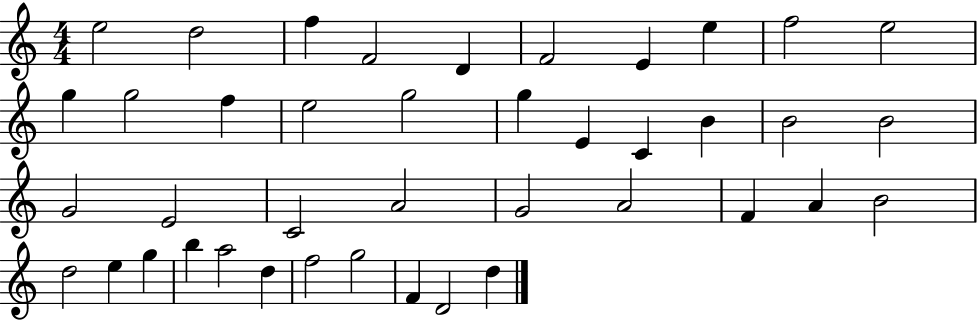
X:1
T:
M:4/4
L:1/8
K:C
e4 d4 | f2 F4 D2 | F4 E2 e2 | f4 e4 |
g2 g4 f2 | e4 g4 | g2 E2 C2 B2 | B4 B4 |
G4 E4 | C4 A4 | G4 A4 | F2 A2 B4 |
d4 e2 g2 | b2 a4 d2 | f4 g4 | F2 D4 d2 |]